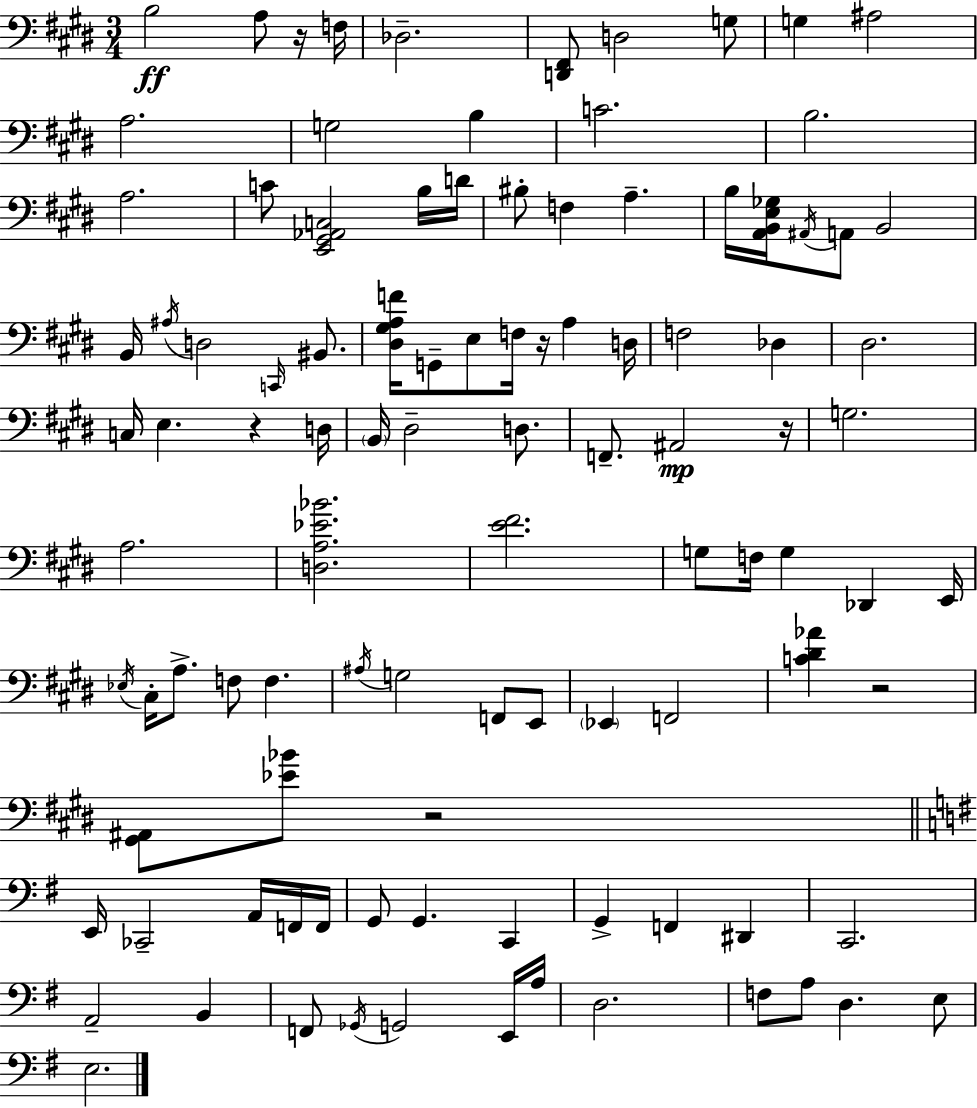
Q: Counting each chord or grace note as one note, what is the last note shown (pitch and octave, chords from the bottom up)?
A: E3